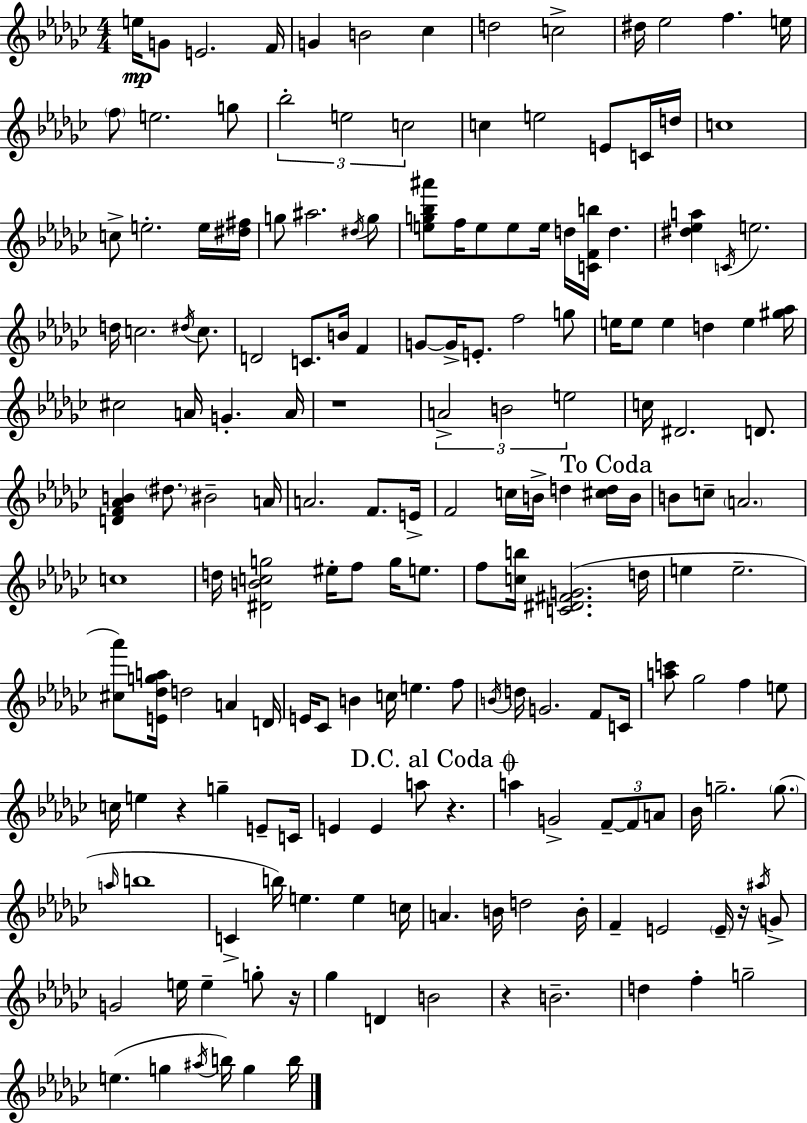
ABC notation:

X:1
T:
M:4/4
L:1/8
K:Ebm
!mp!=e/2 =G =E6 F/2 | =G2 =B4 c2 | =d4 !accent!=c4 | ^d/2 e4 f3 =e/2 |
f =e6 =g | (3.b4 =e4 =c4 | =c2 =e4 =E =C/2 =d/2 | =c8 |
!accent!=c .=e6 =e/2 [^d^f]/2 | =g ^a6 {/^d/2} =g | [=e=gb^a'] f/2 =e =e =e/2 =d/2 [=CF=b]/2 =d3 | [^de=a]2 {/=C/2} =e6 |
=d/2 =c6 {/^d/2} =c3/2 | =D4 =C3/2 =B/2 F2 | =G- !accent!=G/2 .=E3/2 f4 =g | =e/2 =e =e2 =d2 =e2 [^ga]/2 |
^c4 =A/2 .=G3 =A/2 | z8 | (3!accent!=A4 =B4 =e4 | =c/2 ^D6 =D3/2 |
[=DFA=B]2 ^d3/2 !tenuto!^B4 =A/2 | =A6 F3/2 !accent!=E/2 | F4 =c/2 !accent!=B/2 =d2 [^c=d]/2 =B/2 "^To Coda"| =B !tenuto!=c =A6 |
=c8 | =d/2 [^D=B=c=g]4 .^e/2 f =g/2 =e3/2 | f [=c=b]/2 ([=C^D^F=G]6 =d/2 | =e2 !tenuto!=e6 |
[^ca']) [=Ed=g=a]/2 =d4 =A2 =D/2 | =E/2 C =B2 =c/2 =e3 f | {/=B/2} =d/2 =G6 F =C/2 | [=a=c'] g4 f2 =e |
=c/2 =e2 z2 !tenuto!=g2 !tenuto!=E =C/2 | =E2 =E2 =a z3 "^D.C. al Coda"| !coda!=a2 !accent!=G4 (3!tenuto!F- F =A | B/2 !tenuto!=g6 (=g3/2 |
{=a/2} =b8 | !accent!=C2 =b/2) =e3 =e2 =c/2 | =A3 =B/2 =d4 .=B/2 | !tenuto!F2 =E4 !tenuto!=E/2 z/2 {/^a/2} !accent!=G |
=G4 =e/2 !tenuto!=e2 .=g z/2 | g2 =D2 =B4 | z2 !tenuto!=B6 | =d2 .f2 !tenuto!=g4 |
(=e3 =g2 {/^a/2} =b/2) =g2 =b/2 |]